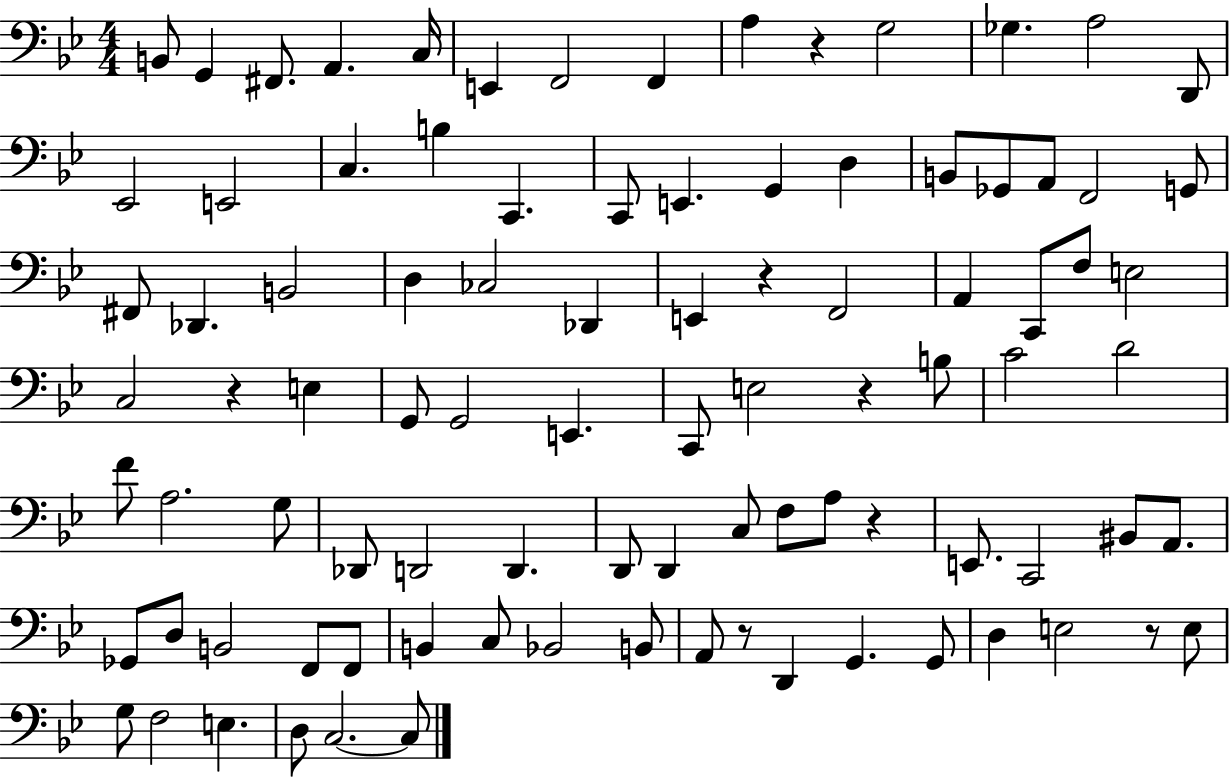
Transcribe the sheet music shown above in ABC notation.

X:1
T:
M:4/4
L:1/8
K:Bb clef=bass
=B,, G,,2 ^F,,3/2 A,,3 C,/2 | =E,,2 F,,4 F,,2 | A,2 z2 G,4 | _G,3 A,4 D,, |
E,,4 =E,,4 | C,3 =B,2 C,,3 | C,, =E,,3 G,,2 D,2 | =B,, _G,, A,, F,,4 =G,, |
^F,, _D,,3 =B,,4 | D,2 _C,4 _D,,2 | =E,,2 z2 F,,4 | A,,2 C,, F, =E,4 |
C,4 z2 =E,2 | G,, G,,4 =E,,3 | C,, =E,4 z2 =B, | C4 D4 |
F A,6 G, | _D,, =D,,4 =D,,3 | D,, D,,2 C, F, A, z2 | =E,,3/2 C,,4 ^B,, A,,3/2 |
_G,, D, =B,,4 F,, F,, | =B,,2 C, _B,,4 =B,, | A,, z D,,2 G,,3 G,, | D,2 =E,4 z =E, |
G, F,4 =E,3 | D, C,6- C, |]